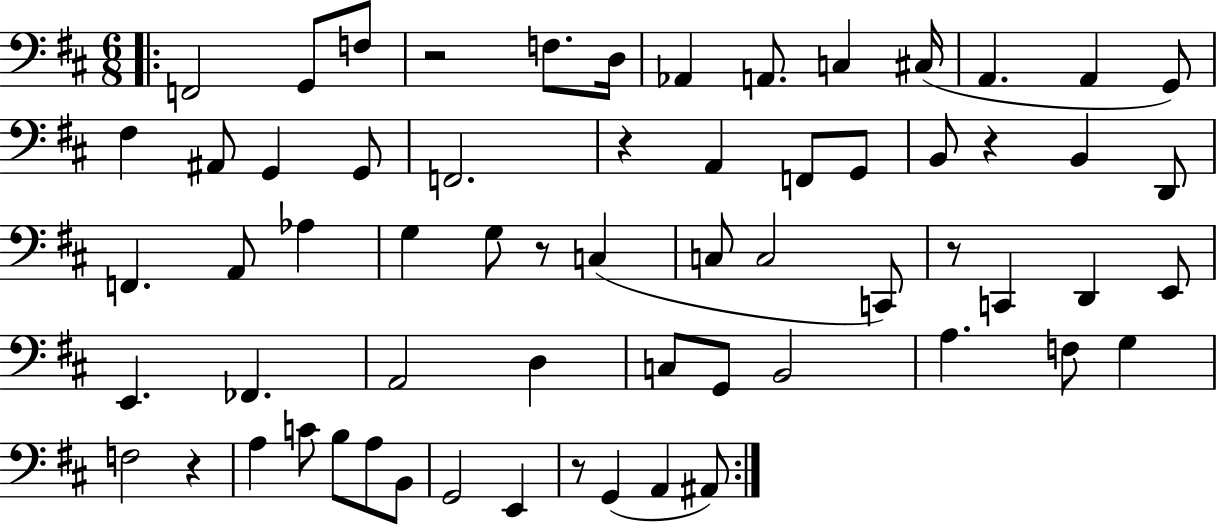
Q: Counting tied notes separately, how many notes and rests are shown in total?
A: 63